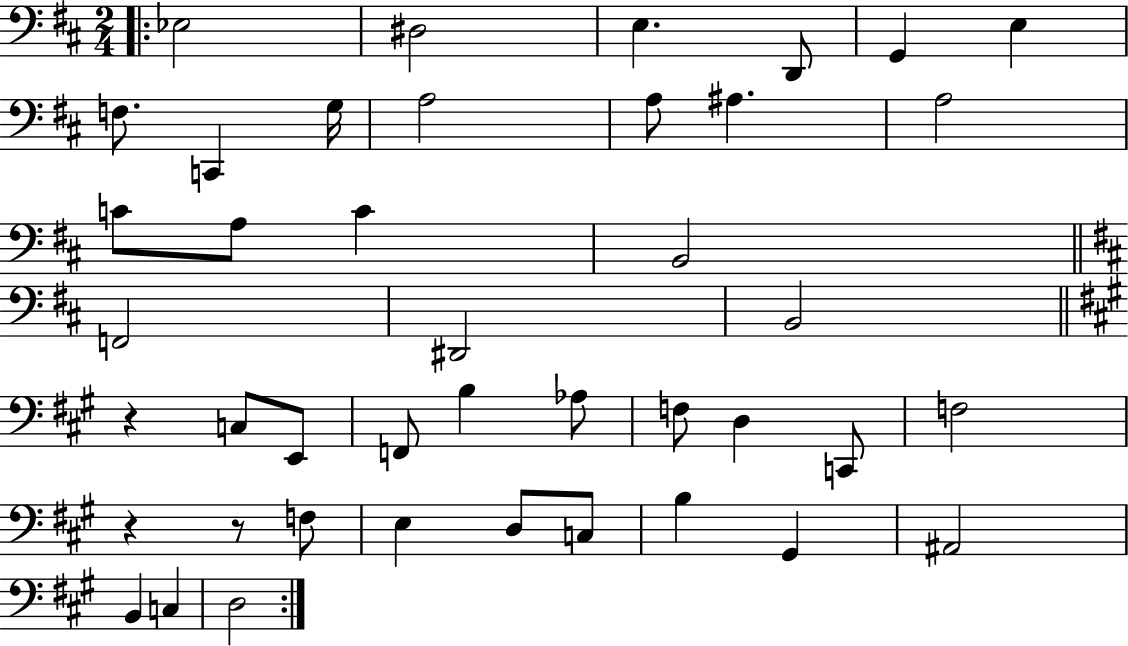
Eb3/h D#3/h E3/q. D2/e G2/q E3/q F3/e. C2/q G3/s A3/h A3/e A#3/q. A3/h C4/e A3/e C4/q B2/h F2/h D#2/h B2/h R/q C3/e E2/e F2/e B3/q Ab3/e F3/e D3/q C2/e F3/h R/q R/e F3/e E3/q D3/e C3/e B3/q G#2/q A#2/h B2/q C3/q D3/h